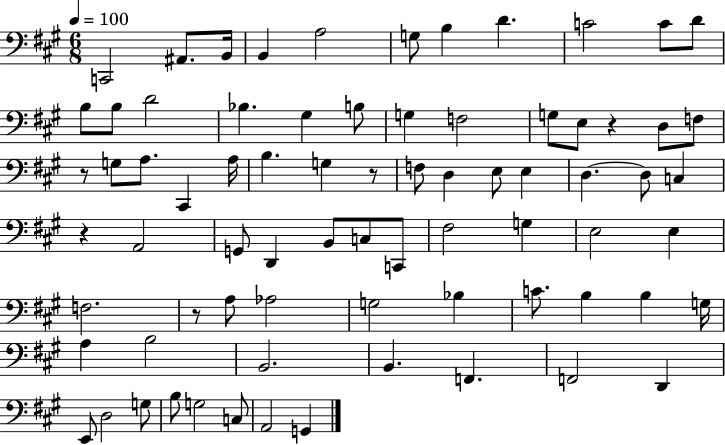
X:1
T:
M:6/8
L:1/8
Q:1/4=100
K:A clef=bass
=C,,4 ^A,,3/2 B,,/2 | B,,2 A,4 | =G, B,2 D3 | =C4 =C D |
B, B, D4 | _B,3 G,2 =B, | =G,2 =F,4 | =G, E, z2 D, =F, |
z =G, A,3/2 C,,2 A,/2 | B,3 =G,2 z | =F, D,2 E, E,2 | D,3- D, =C,2 |
z2 A,,4 | =G,, D,,2 B,, =C, =C,, | F,4 =G,2 | E,4 E,2 |
=F,6 | z A, _A,4 | =G,4 _B,2 | =C3/2 B,2 B,2 =G,/2 |
A,2 B,4 | B,,6 | B,,3 =F,,3 | =F,,4 D,,2 |
E,, D,4 =G, | B, =G,4 =C, | A,,4 =G,,2 |]